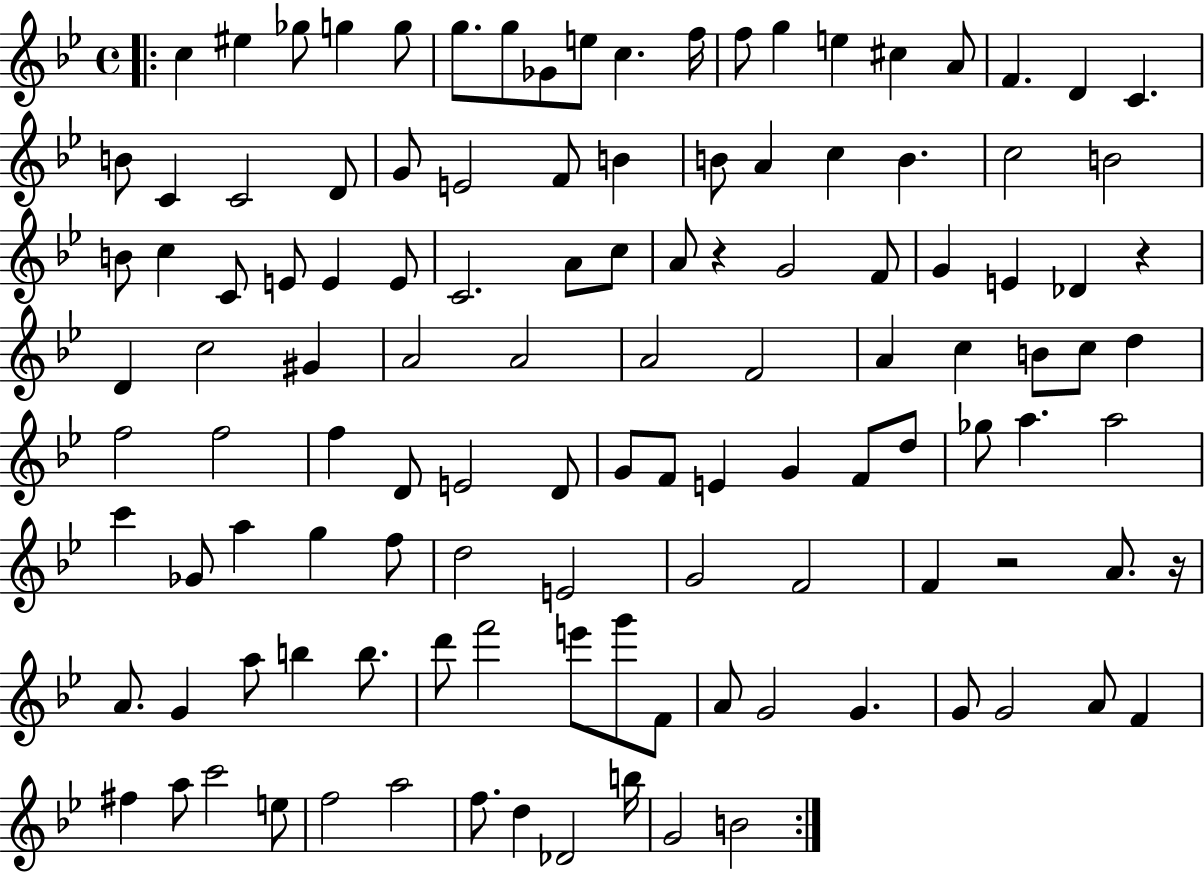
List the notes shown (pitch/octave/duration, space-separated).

C5/q E#5/q Gb5/e G5/q G5/e G5/e. G5/e Gb4/e E5/e C5/q. F5/s F5/e G5/q E5/q C#5/q A4/e F4/q. D4/q C4/q. B4/e C4/q C4/h D4/e G4/e E4/h F4/e B4/q B4/e A4/q C5/q B4/q. C5/h B4/h B4/e C5/q C4/e E4/e E4/q E4/e C4/h. A4/e C5/e A4/e R/q G4/h F4/e G4/q E4/q Db4/q R/q D4/q C5/h G#4/q A4/h A4/h A4/h F4/h A4/q C5/q B4/e C5/e D5/q F5/h F5/h F5/q D4/e E4/h D4/e G4/e F4/e E4/q G4/q F4/e D5/e Gb5/e A5/q. A5/h C6/q Gb4/e A5/q G5/q F5/e D5/h E4/h G4/h F4/h F4/q R/h A4/e. R/s A4/e. G4/q A5/e B5/q B5/e. D6/e F6/h E6/e G6/e F4/e A4/e G4/h G4/q. G4/e G4/h A4/e F4/q F#5/q A5/e C6/h E5/e F5/h A5/h F5/e. D5/q Db4/h B5/s G4/h B4/h